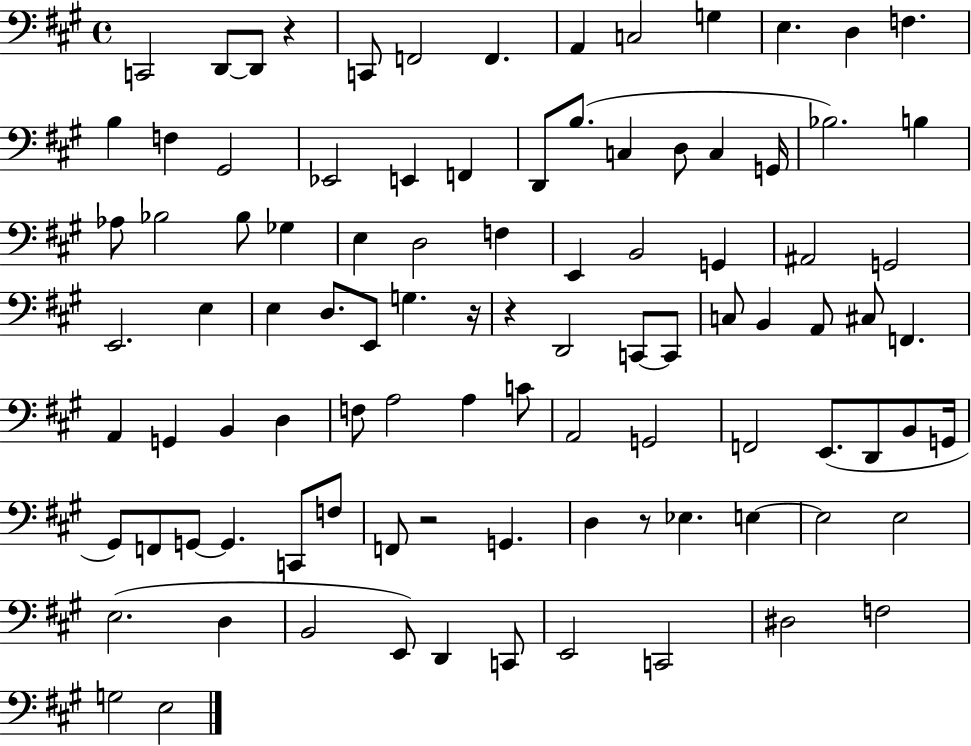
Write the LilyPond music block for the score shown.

{
  \clef bass
  \time 4/4
  \defaultTimeSignature
  \key a \major
  c,2 d,8~ d,8 r4 | c,8 f,2 f,4. | a,4 c2 g4 | e4. d4 f4. | \break b4 f4 gis,2 | ees,2 e,4 f,4 | d,8 b8.( c4 d8 c4 g,16 | bes2.) b4 | \break aes8 bes2 bes8 ges4 | e4 d2 f4 | e,4 b,2 g,4 | ais,2 g,2 | \break e,2. e4 | e4 d8. e,8 g4. r16 | r4 d,2 c,8~ c,8 | c8 b,4 a,8 cis8 f,4. | \break a,4 g,4 b,4 d4 | f8 a2 a4 c'8 | a,2 g,2 | f,2 e,8.( d,8 b,8 g,16 | \break gis,8) f,8 g,8~ g,4. c,8 f8 | f,8 r2 g,4. | d4 r8 ees4. e4~ | e2 e2 | \break e2.( d4 | b,2 e,8) d,4 c,8 | e,2 c,2 | dis2 f2 | \break g2 e2 | \bar "|."
}